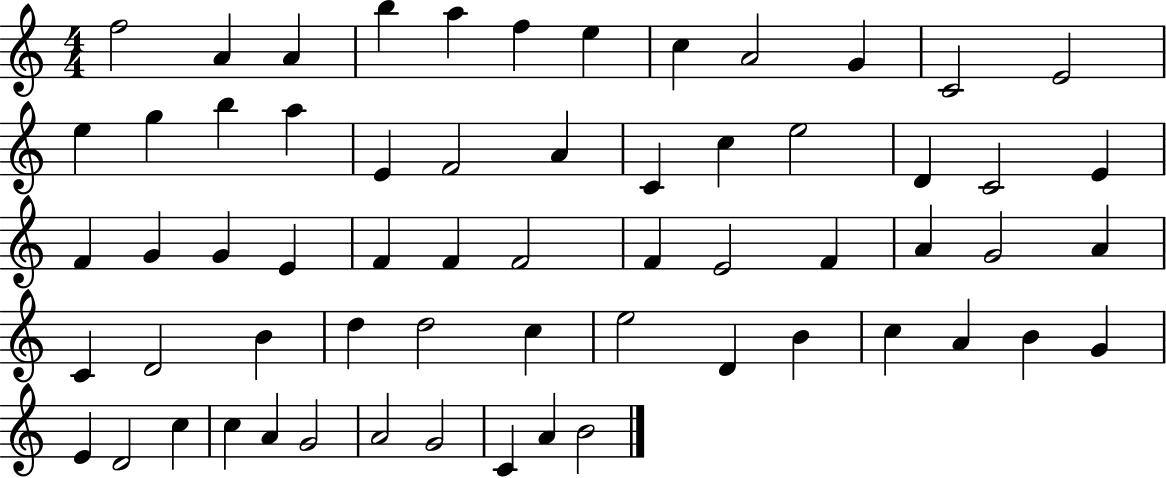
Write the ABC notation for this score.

X:1
T:
M:4/4
L:1/8
K:C
f4 A2 A2 | b2 a2 f2 e2 | c2 A4 G2 | C4 E4 |
e2 g2 b2 a2 | E2 F4 A2 | C2 c2 e4 | D2 C4 E2 |
F2 G2 G2 E2 | F2 F2 F4 | F2 E4 F2 | A2 G4 A2 |
C2 D4 B2 | d2 d4 c2 | e4 D2 B2 | c2 A2 B2 G2 |
E2 D4 c2 | c2 A2 G4 | A4 G4 | C2 A2 B4 |]